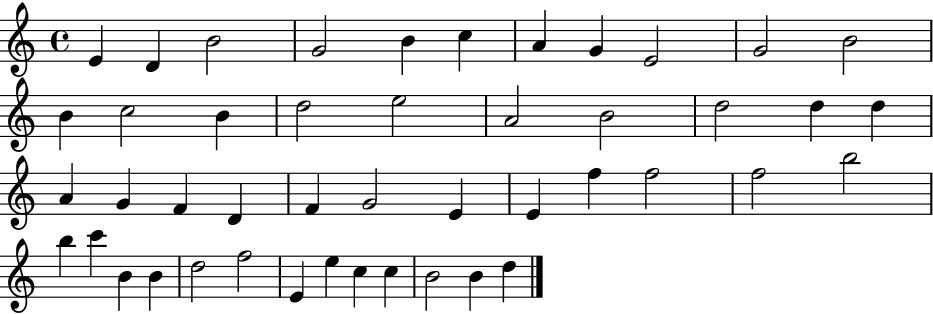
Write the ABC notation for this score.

X:1
T:
M:C
L:1/8
K:C
E2 D2 B4 | G4 B2 c2 | A2 G2 E4 | G4 B4 |
B2 c4 B2 | d4 e4 | A4 B4 | d4 d2 d2 |
A2 G2 F2 D2 | F2 G4 E2 | E2 f2 f4 | f4 b4 |
b2 c'2 B2 B2 | d4 f4 | E2 e2 c2 c2 | B4 B2 d2 |]